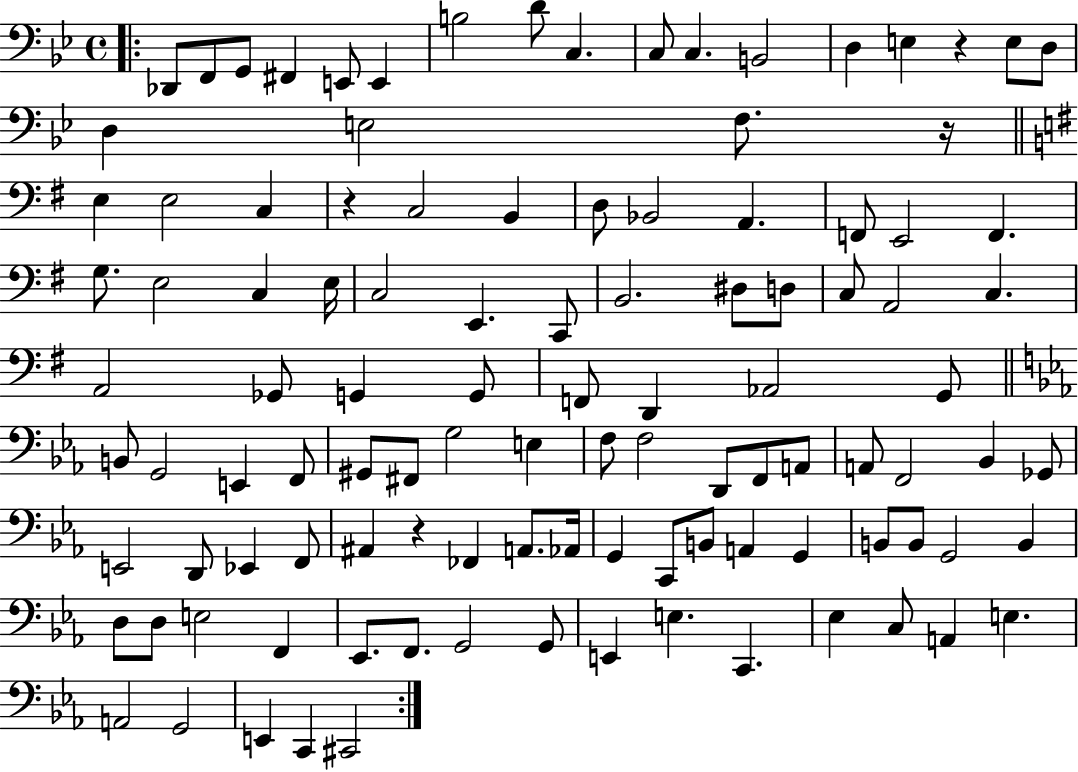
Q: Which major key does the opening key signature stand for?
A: Bb major